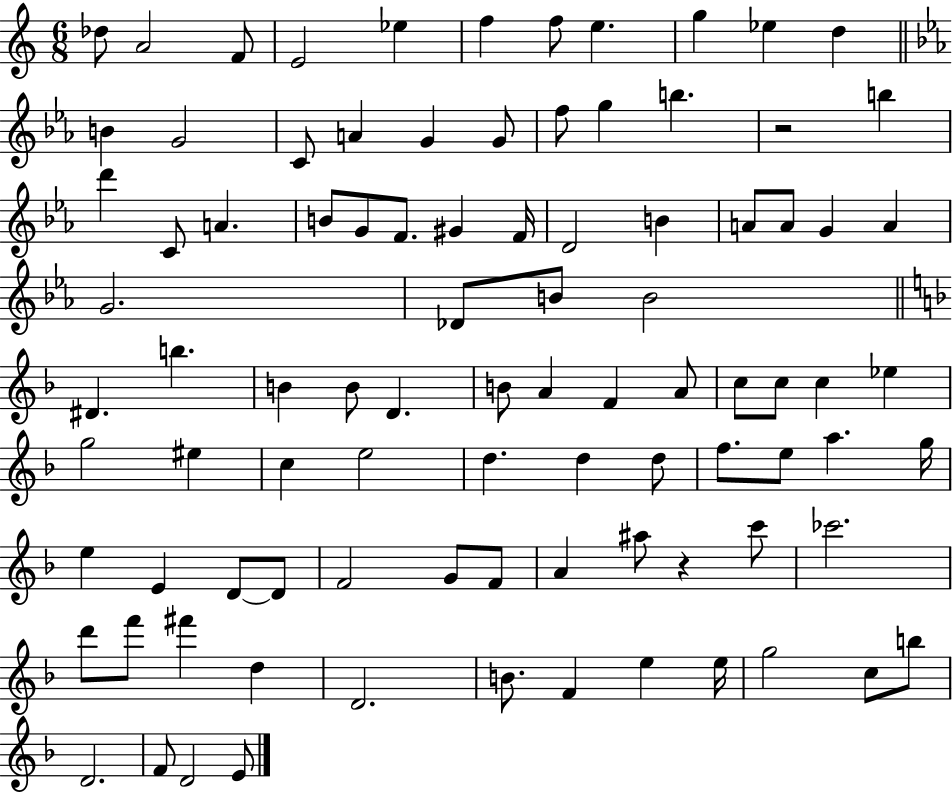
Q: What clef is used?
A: treble